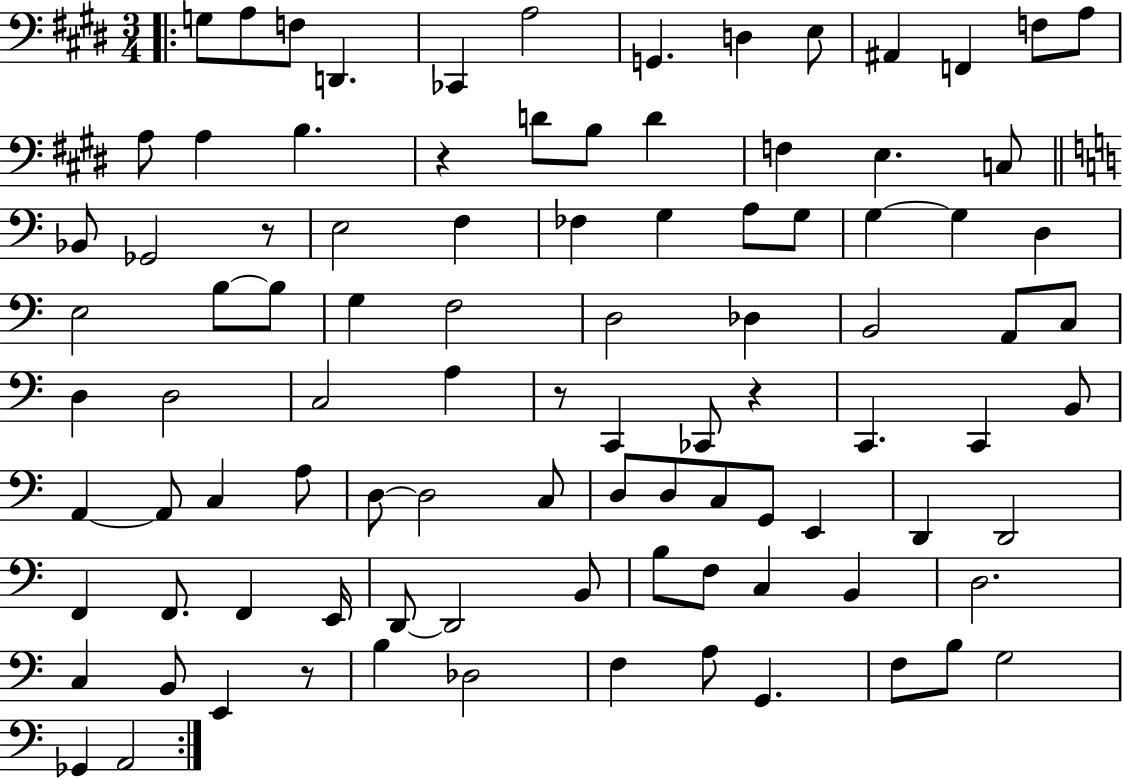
{
  \clef bass
  \numericTimeSignature
  \time 3/4
  \key e \major
  \repeat volta 2 { \bar ".|:" g8 a8 f8 d,4. | ces,4 a2 | g,4. d4 e8 | ais,4 f,4 f8 a8 | \break a8 a4 b4. | r4 d'8 b8 d'4 | f4 e4. c8 | \bar "||" \break \key c \major bes,8 ges,2 r8 | e2 f4 | fes4 g4 a8 g8 | g4~ g4 d4 | \break e2 b8~ b8 | g4 f2 | d2 des4 | b,2 a,8 c8 | \break d4 d2 | c2 a4 | r8 c,4 ces,8 r4 | c,4. c,4 b,8 | \break a,4~ a,8 c4 a8 | d8~ d2 c8 | d8 d8 c8 g,8 e,4 | d,4 d,2 | \break f,4 f,8. f,4 e,16 | d,8~ d,2 b,8 | b8 f8 c4 b,4 | d2. | \break c4 b,8 e,4 r8 | b4 des2 | f4 a8 g,4. | f8 b8 g2 | \break ges,4 a,2 | }
}